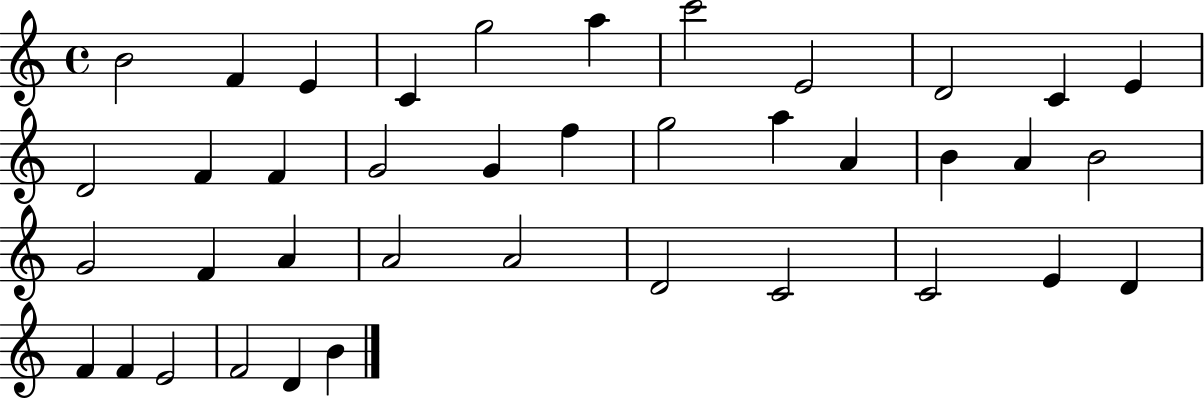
{
  \clef treble
  \time 4/4
  \defaultTimeSignature
  \key c \major
  b'2 f'4 e'4 | c'4 g''2 a''4 | c'''2 e'2 | d'2 c'4 e'4 | \break d'2 f'4 f'4 | g'2 g'4 f''4 | g''2 a''4 a'4 | b'4 a'4 b'2 | \break g'2 f'4 a'4 | a'2 a'2 | d'2 c'2 | c'2 e'4 d'4 | \break f'4 f'4 e'2 | f'2 d'4 b'4 | \bar "|."
}